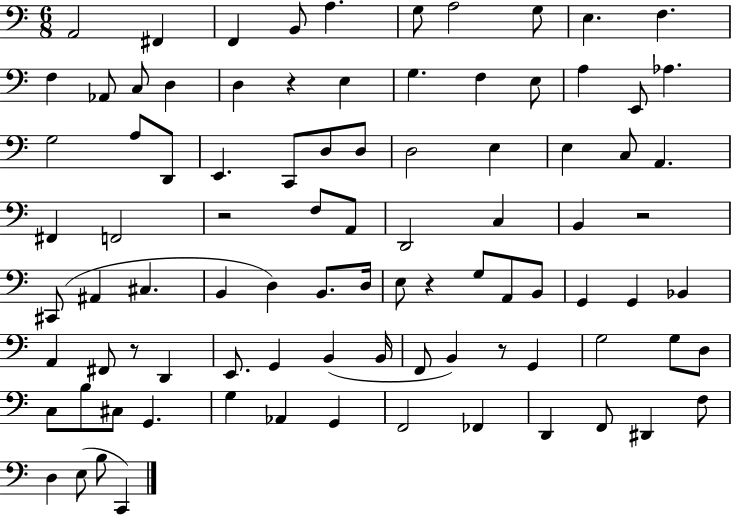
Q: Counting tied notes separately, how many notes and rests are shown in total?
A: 91